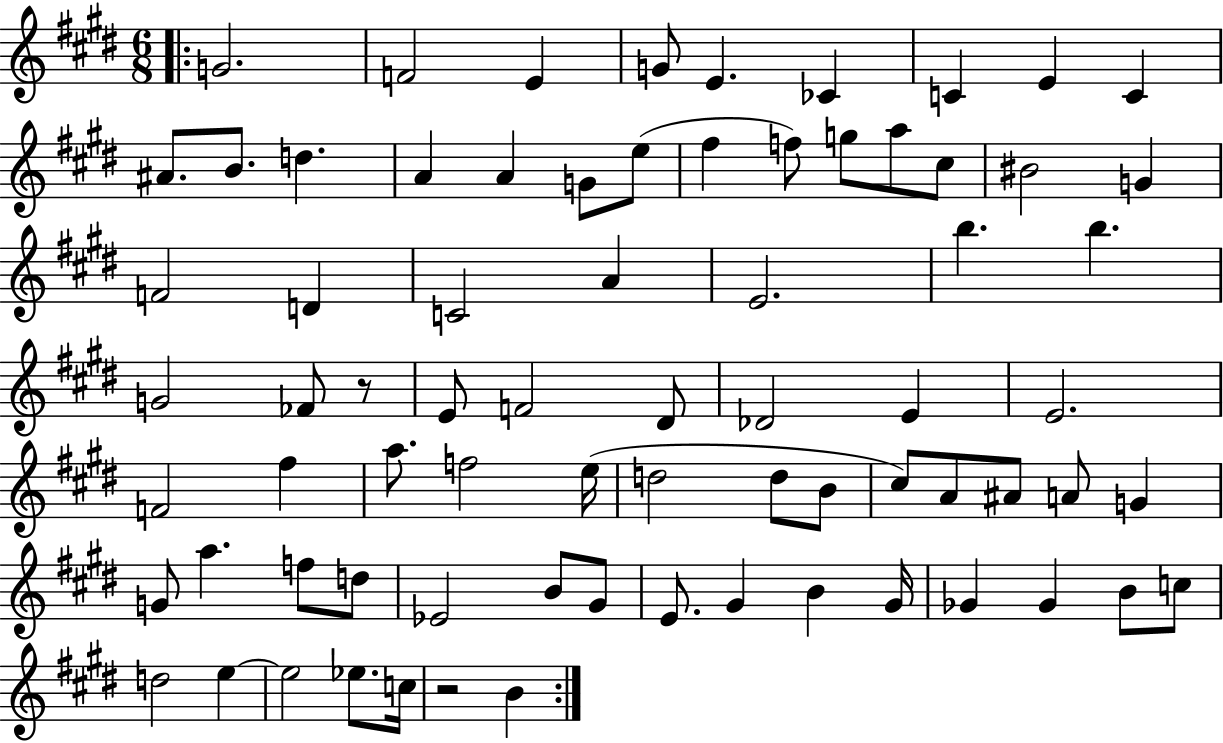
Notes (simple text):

G4/h. F4/h E4/q G4/e E4/q. Cb4/q C4/q E4/q C4/q A#4/e. B4/e. D5/q. A4/q A4/q G4/e E5/e F#5/q F5/e G5/e A5/e C#5/e B#4/h G4/q F4/h D4/q C4/h A4/q E4/h. B5/q. B5/q. G4/h Fb4/e R/e E4/e F4/h D#4/e Db4/h E4/q E4/h. F4/h F#5/q A5/e. F5/h E5/s D5/h D5/e B4/e C#5/e A4/e A#4/e A4/e G4/q G4/e A5/q. F5/e D5/e Eb4/h B4/e G#4/e E4/e. G#4/q B4/q G#4/s Gb4/q Gb4/q B4/e C5/e D5/h E5/q E5/h Eb5/e. C5/s R/h B4/q